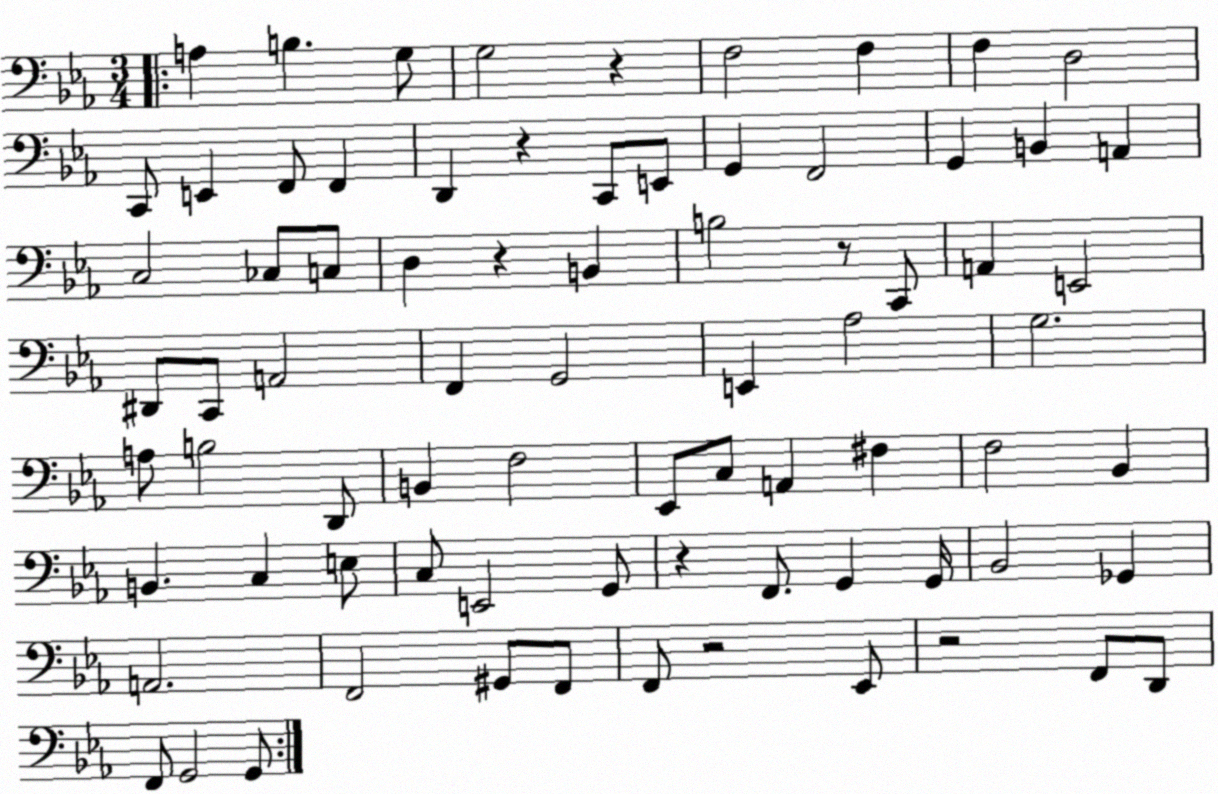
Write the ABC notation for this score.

X:1
T:
M:3/4
L:1/8
K:Eb clef=bass
|: =A,2 =B,3 G, | G,4 z2 | F,4 F,2 | F,2 D,4 |
C,, =E,,2 F,, F,,2 | D,,2 z2 C,, =E,, | G,,2 F,,4 | G,,2 =B,,2 =A,,2 |
C,4 _C, =C, | D,2 z2 =B,,2 | =B,4 z C,, | =A,,2 =E,,4 |
^D,, C,, =A,,4 | F,,2 G,,4 | =E,,2 A,4 | G,6 |
=A, =B,4 D,, | =B,,2 F,4 | E,, C, =A,,2 ^F,2 | F,4 B,,2 |
=B,,3 C,2 =E, | C, =E,,4 G,, | z2 F,,3/2 G,,2 G,,/2 | B,,4 _G,,2 |
=A,,6 | F,,4 ^G,, F,, | F,, z4 E,, | z4 F,, D,, |
F,, G,,4 G,, :|